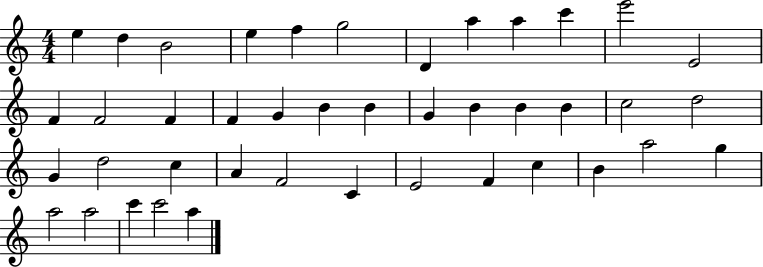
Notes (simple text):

E5/q D5/q B4/h E5/q F5/q G5/h D4/q A5/q A5/q C6/q E6/h E4/h F4/q F4/h F4/q F4/q G4/q B4/q B4/q G4/q B4/q B4/q B4/q C5/h D5/h G4/q D5/h C5/q A4/q F4/h C4/q E4/h F4/q C5/q B4/q A5/h G5/q A5/h A5/h C6/q C6/h A5/q